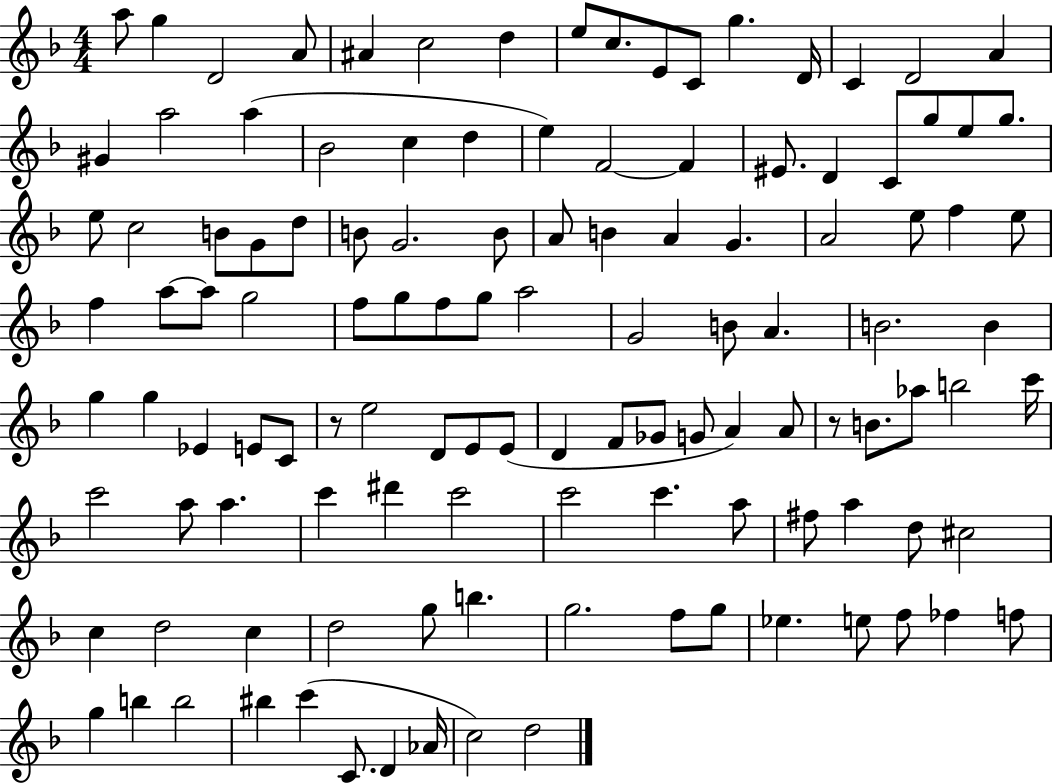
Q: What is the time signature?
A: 4/4